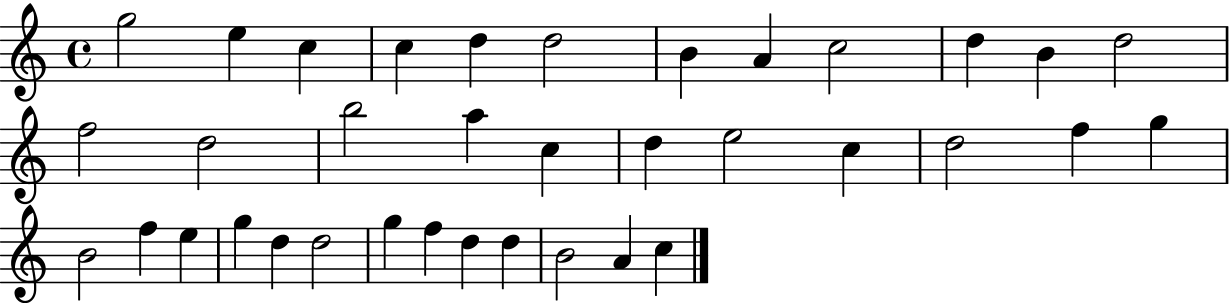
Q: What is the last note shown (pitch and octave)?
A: C5